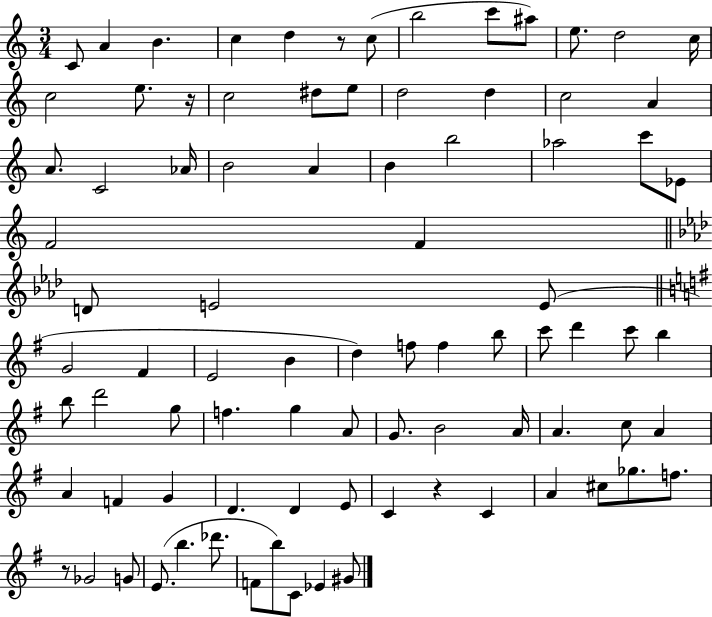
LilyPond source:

{
  \clef treble
  \numericTimeSignature
  \time 3/4
  \key c \major
  c'8 a'4 b'4. | c''4 d''4 r8 c''8( | b''2 c'''8 ais''8) | e''8. d''2 c''16 | \break c''2 e''8. r16 | c''2 dis''8 e''8 | d''2 d''4 | c''2 a'4 | \break a'8. c'2 aes'16 | b'2 a'4 | b'4 b''2 | aes''2 c'''8 ees'8 | \break f'2 f'4 | \bar "||" \break \key aes \major d'8 e'2 e'8( | \bar "||" \break \key g \major g'2 fis'4 | e'2 b'4 | d''4) f''8 f''4 b''8 | c'''8 d'''4 c'''8 b''4 | \break b''8 d'''2 g''8 | f''4. g''4 a'8 | g'8. b'2 a'16 | a'4. c''8 a'4 | \break a'4 f'4 g'4 | d'4. d'4 e'8 | c'4 r4 c'4 | a'4 cis''8 ges''8. f''8. | \break r8 ges'2 g'8 | e'8.( b''4. des'''8. | f'8 b''8) c'8 ees'4 gis'8 | \bar "|."
}